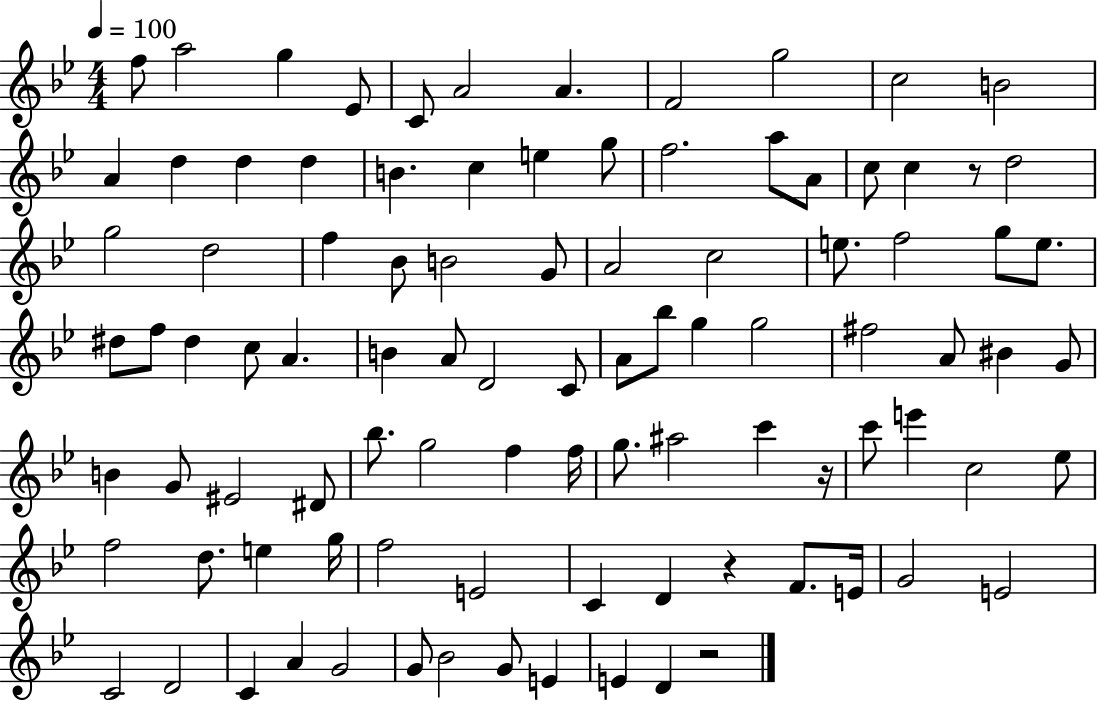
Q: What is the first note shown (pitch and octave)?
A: F5